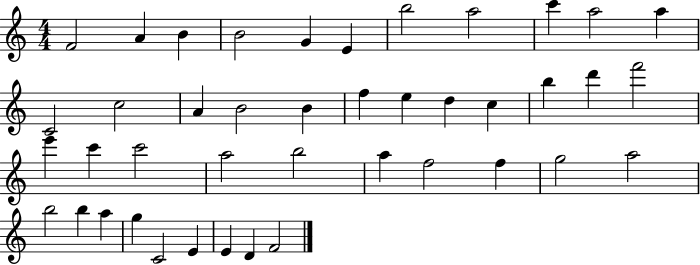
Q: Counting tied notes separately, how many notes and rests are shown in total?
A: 42